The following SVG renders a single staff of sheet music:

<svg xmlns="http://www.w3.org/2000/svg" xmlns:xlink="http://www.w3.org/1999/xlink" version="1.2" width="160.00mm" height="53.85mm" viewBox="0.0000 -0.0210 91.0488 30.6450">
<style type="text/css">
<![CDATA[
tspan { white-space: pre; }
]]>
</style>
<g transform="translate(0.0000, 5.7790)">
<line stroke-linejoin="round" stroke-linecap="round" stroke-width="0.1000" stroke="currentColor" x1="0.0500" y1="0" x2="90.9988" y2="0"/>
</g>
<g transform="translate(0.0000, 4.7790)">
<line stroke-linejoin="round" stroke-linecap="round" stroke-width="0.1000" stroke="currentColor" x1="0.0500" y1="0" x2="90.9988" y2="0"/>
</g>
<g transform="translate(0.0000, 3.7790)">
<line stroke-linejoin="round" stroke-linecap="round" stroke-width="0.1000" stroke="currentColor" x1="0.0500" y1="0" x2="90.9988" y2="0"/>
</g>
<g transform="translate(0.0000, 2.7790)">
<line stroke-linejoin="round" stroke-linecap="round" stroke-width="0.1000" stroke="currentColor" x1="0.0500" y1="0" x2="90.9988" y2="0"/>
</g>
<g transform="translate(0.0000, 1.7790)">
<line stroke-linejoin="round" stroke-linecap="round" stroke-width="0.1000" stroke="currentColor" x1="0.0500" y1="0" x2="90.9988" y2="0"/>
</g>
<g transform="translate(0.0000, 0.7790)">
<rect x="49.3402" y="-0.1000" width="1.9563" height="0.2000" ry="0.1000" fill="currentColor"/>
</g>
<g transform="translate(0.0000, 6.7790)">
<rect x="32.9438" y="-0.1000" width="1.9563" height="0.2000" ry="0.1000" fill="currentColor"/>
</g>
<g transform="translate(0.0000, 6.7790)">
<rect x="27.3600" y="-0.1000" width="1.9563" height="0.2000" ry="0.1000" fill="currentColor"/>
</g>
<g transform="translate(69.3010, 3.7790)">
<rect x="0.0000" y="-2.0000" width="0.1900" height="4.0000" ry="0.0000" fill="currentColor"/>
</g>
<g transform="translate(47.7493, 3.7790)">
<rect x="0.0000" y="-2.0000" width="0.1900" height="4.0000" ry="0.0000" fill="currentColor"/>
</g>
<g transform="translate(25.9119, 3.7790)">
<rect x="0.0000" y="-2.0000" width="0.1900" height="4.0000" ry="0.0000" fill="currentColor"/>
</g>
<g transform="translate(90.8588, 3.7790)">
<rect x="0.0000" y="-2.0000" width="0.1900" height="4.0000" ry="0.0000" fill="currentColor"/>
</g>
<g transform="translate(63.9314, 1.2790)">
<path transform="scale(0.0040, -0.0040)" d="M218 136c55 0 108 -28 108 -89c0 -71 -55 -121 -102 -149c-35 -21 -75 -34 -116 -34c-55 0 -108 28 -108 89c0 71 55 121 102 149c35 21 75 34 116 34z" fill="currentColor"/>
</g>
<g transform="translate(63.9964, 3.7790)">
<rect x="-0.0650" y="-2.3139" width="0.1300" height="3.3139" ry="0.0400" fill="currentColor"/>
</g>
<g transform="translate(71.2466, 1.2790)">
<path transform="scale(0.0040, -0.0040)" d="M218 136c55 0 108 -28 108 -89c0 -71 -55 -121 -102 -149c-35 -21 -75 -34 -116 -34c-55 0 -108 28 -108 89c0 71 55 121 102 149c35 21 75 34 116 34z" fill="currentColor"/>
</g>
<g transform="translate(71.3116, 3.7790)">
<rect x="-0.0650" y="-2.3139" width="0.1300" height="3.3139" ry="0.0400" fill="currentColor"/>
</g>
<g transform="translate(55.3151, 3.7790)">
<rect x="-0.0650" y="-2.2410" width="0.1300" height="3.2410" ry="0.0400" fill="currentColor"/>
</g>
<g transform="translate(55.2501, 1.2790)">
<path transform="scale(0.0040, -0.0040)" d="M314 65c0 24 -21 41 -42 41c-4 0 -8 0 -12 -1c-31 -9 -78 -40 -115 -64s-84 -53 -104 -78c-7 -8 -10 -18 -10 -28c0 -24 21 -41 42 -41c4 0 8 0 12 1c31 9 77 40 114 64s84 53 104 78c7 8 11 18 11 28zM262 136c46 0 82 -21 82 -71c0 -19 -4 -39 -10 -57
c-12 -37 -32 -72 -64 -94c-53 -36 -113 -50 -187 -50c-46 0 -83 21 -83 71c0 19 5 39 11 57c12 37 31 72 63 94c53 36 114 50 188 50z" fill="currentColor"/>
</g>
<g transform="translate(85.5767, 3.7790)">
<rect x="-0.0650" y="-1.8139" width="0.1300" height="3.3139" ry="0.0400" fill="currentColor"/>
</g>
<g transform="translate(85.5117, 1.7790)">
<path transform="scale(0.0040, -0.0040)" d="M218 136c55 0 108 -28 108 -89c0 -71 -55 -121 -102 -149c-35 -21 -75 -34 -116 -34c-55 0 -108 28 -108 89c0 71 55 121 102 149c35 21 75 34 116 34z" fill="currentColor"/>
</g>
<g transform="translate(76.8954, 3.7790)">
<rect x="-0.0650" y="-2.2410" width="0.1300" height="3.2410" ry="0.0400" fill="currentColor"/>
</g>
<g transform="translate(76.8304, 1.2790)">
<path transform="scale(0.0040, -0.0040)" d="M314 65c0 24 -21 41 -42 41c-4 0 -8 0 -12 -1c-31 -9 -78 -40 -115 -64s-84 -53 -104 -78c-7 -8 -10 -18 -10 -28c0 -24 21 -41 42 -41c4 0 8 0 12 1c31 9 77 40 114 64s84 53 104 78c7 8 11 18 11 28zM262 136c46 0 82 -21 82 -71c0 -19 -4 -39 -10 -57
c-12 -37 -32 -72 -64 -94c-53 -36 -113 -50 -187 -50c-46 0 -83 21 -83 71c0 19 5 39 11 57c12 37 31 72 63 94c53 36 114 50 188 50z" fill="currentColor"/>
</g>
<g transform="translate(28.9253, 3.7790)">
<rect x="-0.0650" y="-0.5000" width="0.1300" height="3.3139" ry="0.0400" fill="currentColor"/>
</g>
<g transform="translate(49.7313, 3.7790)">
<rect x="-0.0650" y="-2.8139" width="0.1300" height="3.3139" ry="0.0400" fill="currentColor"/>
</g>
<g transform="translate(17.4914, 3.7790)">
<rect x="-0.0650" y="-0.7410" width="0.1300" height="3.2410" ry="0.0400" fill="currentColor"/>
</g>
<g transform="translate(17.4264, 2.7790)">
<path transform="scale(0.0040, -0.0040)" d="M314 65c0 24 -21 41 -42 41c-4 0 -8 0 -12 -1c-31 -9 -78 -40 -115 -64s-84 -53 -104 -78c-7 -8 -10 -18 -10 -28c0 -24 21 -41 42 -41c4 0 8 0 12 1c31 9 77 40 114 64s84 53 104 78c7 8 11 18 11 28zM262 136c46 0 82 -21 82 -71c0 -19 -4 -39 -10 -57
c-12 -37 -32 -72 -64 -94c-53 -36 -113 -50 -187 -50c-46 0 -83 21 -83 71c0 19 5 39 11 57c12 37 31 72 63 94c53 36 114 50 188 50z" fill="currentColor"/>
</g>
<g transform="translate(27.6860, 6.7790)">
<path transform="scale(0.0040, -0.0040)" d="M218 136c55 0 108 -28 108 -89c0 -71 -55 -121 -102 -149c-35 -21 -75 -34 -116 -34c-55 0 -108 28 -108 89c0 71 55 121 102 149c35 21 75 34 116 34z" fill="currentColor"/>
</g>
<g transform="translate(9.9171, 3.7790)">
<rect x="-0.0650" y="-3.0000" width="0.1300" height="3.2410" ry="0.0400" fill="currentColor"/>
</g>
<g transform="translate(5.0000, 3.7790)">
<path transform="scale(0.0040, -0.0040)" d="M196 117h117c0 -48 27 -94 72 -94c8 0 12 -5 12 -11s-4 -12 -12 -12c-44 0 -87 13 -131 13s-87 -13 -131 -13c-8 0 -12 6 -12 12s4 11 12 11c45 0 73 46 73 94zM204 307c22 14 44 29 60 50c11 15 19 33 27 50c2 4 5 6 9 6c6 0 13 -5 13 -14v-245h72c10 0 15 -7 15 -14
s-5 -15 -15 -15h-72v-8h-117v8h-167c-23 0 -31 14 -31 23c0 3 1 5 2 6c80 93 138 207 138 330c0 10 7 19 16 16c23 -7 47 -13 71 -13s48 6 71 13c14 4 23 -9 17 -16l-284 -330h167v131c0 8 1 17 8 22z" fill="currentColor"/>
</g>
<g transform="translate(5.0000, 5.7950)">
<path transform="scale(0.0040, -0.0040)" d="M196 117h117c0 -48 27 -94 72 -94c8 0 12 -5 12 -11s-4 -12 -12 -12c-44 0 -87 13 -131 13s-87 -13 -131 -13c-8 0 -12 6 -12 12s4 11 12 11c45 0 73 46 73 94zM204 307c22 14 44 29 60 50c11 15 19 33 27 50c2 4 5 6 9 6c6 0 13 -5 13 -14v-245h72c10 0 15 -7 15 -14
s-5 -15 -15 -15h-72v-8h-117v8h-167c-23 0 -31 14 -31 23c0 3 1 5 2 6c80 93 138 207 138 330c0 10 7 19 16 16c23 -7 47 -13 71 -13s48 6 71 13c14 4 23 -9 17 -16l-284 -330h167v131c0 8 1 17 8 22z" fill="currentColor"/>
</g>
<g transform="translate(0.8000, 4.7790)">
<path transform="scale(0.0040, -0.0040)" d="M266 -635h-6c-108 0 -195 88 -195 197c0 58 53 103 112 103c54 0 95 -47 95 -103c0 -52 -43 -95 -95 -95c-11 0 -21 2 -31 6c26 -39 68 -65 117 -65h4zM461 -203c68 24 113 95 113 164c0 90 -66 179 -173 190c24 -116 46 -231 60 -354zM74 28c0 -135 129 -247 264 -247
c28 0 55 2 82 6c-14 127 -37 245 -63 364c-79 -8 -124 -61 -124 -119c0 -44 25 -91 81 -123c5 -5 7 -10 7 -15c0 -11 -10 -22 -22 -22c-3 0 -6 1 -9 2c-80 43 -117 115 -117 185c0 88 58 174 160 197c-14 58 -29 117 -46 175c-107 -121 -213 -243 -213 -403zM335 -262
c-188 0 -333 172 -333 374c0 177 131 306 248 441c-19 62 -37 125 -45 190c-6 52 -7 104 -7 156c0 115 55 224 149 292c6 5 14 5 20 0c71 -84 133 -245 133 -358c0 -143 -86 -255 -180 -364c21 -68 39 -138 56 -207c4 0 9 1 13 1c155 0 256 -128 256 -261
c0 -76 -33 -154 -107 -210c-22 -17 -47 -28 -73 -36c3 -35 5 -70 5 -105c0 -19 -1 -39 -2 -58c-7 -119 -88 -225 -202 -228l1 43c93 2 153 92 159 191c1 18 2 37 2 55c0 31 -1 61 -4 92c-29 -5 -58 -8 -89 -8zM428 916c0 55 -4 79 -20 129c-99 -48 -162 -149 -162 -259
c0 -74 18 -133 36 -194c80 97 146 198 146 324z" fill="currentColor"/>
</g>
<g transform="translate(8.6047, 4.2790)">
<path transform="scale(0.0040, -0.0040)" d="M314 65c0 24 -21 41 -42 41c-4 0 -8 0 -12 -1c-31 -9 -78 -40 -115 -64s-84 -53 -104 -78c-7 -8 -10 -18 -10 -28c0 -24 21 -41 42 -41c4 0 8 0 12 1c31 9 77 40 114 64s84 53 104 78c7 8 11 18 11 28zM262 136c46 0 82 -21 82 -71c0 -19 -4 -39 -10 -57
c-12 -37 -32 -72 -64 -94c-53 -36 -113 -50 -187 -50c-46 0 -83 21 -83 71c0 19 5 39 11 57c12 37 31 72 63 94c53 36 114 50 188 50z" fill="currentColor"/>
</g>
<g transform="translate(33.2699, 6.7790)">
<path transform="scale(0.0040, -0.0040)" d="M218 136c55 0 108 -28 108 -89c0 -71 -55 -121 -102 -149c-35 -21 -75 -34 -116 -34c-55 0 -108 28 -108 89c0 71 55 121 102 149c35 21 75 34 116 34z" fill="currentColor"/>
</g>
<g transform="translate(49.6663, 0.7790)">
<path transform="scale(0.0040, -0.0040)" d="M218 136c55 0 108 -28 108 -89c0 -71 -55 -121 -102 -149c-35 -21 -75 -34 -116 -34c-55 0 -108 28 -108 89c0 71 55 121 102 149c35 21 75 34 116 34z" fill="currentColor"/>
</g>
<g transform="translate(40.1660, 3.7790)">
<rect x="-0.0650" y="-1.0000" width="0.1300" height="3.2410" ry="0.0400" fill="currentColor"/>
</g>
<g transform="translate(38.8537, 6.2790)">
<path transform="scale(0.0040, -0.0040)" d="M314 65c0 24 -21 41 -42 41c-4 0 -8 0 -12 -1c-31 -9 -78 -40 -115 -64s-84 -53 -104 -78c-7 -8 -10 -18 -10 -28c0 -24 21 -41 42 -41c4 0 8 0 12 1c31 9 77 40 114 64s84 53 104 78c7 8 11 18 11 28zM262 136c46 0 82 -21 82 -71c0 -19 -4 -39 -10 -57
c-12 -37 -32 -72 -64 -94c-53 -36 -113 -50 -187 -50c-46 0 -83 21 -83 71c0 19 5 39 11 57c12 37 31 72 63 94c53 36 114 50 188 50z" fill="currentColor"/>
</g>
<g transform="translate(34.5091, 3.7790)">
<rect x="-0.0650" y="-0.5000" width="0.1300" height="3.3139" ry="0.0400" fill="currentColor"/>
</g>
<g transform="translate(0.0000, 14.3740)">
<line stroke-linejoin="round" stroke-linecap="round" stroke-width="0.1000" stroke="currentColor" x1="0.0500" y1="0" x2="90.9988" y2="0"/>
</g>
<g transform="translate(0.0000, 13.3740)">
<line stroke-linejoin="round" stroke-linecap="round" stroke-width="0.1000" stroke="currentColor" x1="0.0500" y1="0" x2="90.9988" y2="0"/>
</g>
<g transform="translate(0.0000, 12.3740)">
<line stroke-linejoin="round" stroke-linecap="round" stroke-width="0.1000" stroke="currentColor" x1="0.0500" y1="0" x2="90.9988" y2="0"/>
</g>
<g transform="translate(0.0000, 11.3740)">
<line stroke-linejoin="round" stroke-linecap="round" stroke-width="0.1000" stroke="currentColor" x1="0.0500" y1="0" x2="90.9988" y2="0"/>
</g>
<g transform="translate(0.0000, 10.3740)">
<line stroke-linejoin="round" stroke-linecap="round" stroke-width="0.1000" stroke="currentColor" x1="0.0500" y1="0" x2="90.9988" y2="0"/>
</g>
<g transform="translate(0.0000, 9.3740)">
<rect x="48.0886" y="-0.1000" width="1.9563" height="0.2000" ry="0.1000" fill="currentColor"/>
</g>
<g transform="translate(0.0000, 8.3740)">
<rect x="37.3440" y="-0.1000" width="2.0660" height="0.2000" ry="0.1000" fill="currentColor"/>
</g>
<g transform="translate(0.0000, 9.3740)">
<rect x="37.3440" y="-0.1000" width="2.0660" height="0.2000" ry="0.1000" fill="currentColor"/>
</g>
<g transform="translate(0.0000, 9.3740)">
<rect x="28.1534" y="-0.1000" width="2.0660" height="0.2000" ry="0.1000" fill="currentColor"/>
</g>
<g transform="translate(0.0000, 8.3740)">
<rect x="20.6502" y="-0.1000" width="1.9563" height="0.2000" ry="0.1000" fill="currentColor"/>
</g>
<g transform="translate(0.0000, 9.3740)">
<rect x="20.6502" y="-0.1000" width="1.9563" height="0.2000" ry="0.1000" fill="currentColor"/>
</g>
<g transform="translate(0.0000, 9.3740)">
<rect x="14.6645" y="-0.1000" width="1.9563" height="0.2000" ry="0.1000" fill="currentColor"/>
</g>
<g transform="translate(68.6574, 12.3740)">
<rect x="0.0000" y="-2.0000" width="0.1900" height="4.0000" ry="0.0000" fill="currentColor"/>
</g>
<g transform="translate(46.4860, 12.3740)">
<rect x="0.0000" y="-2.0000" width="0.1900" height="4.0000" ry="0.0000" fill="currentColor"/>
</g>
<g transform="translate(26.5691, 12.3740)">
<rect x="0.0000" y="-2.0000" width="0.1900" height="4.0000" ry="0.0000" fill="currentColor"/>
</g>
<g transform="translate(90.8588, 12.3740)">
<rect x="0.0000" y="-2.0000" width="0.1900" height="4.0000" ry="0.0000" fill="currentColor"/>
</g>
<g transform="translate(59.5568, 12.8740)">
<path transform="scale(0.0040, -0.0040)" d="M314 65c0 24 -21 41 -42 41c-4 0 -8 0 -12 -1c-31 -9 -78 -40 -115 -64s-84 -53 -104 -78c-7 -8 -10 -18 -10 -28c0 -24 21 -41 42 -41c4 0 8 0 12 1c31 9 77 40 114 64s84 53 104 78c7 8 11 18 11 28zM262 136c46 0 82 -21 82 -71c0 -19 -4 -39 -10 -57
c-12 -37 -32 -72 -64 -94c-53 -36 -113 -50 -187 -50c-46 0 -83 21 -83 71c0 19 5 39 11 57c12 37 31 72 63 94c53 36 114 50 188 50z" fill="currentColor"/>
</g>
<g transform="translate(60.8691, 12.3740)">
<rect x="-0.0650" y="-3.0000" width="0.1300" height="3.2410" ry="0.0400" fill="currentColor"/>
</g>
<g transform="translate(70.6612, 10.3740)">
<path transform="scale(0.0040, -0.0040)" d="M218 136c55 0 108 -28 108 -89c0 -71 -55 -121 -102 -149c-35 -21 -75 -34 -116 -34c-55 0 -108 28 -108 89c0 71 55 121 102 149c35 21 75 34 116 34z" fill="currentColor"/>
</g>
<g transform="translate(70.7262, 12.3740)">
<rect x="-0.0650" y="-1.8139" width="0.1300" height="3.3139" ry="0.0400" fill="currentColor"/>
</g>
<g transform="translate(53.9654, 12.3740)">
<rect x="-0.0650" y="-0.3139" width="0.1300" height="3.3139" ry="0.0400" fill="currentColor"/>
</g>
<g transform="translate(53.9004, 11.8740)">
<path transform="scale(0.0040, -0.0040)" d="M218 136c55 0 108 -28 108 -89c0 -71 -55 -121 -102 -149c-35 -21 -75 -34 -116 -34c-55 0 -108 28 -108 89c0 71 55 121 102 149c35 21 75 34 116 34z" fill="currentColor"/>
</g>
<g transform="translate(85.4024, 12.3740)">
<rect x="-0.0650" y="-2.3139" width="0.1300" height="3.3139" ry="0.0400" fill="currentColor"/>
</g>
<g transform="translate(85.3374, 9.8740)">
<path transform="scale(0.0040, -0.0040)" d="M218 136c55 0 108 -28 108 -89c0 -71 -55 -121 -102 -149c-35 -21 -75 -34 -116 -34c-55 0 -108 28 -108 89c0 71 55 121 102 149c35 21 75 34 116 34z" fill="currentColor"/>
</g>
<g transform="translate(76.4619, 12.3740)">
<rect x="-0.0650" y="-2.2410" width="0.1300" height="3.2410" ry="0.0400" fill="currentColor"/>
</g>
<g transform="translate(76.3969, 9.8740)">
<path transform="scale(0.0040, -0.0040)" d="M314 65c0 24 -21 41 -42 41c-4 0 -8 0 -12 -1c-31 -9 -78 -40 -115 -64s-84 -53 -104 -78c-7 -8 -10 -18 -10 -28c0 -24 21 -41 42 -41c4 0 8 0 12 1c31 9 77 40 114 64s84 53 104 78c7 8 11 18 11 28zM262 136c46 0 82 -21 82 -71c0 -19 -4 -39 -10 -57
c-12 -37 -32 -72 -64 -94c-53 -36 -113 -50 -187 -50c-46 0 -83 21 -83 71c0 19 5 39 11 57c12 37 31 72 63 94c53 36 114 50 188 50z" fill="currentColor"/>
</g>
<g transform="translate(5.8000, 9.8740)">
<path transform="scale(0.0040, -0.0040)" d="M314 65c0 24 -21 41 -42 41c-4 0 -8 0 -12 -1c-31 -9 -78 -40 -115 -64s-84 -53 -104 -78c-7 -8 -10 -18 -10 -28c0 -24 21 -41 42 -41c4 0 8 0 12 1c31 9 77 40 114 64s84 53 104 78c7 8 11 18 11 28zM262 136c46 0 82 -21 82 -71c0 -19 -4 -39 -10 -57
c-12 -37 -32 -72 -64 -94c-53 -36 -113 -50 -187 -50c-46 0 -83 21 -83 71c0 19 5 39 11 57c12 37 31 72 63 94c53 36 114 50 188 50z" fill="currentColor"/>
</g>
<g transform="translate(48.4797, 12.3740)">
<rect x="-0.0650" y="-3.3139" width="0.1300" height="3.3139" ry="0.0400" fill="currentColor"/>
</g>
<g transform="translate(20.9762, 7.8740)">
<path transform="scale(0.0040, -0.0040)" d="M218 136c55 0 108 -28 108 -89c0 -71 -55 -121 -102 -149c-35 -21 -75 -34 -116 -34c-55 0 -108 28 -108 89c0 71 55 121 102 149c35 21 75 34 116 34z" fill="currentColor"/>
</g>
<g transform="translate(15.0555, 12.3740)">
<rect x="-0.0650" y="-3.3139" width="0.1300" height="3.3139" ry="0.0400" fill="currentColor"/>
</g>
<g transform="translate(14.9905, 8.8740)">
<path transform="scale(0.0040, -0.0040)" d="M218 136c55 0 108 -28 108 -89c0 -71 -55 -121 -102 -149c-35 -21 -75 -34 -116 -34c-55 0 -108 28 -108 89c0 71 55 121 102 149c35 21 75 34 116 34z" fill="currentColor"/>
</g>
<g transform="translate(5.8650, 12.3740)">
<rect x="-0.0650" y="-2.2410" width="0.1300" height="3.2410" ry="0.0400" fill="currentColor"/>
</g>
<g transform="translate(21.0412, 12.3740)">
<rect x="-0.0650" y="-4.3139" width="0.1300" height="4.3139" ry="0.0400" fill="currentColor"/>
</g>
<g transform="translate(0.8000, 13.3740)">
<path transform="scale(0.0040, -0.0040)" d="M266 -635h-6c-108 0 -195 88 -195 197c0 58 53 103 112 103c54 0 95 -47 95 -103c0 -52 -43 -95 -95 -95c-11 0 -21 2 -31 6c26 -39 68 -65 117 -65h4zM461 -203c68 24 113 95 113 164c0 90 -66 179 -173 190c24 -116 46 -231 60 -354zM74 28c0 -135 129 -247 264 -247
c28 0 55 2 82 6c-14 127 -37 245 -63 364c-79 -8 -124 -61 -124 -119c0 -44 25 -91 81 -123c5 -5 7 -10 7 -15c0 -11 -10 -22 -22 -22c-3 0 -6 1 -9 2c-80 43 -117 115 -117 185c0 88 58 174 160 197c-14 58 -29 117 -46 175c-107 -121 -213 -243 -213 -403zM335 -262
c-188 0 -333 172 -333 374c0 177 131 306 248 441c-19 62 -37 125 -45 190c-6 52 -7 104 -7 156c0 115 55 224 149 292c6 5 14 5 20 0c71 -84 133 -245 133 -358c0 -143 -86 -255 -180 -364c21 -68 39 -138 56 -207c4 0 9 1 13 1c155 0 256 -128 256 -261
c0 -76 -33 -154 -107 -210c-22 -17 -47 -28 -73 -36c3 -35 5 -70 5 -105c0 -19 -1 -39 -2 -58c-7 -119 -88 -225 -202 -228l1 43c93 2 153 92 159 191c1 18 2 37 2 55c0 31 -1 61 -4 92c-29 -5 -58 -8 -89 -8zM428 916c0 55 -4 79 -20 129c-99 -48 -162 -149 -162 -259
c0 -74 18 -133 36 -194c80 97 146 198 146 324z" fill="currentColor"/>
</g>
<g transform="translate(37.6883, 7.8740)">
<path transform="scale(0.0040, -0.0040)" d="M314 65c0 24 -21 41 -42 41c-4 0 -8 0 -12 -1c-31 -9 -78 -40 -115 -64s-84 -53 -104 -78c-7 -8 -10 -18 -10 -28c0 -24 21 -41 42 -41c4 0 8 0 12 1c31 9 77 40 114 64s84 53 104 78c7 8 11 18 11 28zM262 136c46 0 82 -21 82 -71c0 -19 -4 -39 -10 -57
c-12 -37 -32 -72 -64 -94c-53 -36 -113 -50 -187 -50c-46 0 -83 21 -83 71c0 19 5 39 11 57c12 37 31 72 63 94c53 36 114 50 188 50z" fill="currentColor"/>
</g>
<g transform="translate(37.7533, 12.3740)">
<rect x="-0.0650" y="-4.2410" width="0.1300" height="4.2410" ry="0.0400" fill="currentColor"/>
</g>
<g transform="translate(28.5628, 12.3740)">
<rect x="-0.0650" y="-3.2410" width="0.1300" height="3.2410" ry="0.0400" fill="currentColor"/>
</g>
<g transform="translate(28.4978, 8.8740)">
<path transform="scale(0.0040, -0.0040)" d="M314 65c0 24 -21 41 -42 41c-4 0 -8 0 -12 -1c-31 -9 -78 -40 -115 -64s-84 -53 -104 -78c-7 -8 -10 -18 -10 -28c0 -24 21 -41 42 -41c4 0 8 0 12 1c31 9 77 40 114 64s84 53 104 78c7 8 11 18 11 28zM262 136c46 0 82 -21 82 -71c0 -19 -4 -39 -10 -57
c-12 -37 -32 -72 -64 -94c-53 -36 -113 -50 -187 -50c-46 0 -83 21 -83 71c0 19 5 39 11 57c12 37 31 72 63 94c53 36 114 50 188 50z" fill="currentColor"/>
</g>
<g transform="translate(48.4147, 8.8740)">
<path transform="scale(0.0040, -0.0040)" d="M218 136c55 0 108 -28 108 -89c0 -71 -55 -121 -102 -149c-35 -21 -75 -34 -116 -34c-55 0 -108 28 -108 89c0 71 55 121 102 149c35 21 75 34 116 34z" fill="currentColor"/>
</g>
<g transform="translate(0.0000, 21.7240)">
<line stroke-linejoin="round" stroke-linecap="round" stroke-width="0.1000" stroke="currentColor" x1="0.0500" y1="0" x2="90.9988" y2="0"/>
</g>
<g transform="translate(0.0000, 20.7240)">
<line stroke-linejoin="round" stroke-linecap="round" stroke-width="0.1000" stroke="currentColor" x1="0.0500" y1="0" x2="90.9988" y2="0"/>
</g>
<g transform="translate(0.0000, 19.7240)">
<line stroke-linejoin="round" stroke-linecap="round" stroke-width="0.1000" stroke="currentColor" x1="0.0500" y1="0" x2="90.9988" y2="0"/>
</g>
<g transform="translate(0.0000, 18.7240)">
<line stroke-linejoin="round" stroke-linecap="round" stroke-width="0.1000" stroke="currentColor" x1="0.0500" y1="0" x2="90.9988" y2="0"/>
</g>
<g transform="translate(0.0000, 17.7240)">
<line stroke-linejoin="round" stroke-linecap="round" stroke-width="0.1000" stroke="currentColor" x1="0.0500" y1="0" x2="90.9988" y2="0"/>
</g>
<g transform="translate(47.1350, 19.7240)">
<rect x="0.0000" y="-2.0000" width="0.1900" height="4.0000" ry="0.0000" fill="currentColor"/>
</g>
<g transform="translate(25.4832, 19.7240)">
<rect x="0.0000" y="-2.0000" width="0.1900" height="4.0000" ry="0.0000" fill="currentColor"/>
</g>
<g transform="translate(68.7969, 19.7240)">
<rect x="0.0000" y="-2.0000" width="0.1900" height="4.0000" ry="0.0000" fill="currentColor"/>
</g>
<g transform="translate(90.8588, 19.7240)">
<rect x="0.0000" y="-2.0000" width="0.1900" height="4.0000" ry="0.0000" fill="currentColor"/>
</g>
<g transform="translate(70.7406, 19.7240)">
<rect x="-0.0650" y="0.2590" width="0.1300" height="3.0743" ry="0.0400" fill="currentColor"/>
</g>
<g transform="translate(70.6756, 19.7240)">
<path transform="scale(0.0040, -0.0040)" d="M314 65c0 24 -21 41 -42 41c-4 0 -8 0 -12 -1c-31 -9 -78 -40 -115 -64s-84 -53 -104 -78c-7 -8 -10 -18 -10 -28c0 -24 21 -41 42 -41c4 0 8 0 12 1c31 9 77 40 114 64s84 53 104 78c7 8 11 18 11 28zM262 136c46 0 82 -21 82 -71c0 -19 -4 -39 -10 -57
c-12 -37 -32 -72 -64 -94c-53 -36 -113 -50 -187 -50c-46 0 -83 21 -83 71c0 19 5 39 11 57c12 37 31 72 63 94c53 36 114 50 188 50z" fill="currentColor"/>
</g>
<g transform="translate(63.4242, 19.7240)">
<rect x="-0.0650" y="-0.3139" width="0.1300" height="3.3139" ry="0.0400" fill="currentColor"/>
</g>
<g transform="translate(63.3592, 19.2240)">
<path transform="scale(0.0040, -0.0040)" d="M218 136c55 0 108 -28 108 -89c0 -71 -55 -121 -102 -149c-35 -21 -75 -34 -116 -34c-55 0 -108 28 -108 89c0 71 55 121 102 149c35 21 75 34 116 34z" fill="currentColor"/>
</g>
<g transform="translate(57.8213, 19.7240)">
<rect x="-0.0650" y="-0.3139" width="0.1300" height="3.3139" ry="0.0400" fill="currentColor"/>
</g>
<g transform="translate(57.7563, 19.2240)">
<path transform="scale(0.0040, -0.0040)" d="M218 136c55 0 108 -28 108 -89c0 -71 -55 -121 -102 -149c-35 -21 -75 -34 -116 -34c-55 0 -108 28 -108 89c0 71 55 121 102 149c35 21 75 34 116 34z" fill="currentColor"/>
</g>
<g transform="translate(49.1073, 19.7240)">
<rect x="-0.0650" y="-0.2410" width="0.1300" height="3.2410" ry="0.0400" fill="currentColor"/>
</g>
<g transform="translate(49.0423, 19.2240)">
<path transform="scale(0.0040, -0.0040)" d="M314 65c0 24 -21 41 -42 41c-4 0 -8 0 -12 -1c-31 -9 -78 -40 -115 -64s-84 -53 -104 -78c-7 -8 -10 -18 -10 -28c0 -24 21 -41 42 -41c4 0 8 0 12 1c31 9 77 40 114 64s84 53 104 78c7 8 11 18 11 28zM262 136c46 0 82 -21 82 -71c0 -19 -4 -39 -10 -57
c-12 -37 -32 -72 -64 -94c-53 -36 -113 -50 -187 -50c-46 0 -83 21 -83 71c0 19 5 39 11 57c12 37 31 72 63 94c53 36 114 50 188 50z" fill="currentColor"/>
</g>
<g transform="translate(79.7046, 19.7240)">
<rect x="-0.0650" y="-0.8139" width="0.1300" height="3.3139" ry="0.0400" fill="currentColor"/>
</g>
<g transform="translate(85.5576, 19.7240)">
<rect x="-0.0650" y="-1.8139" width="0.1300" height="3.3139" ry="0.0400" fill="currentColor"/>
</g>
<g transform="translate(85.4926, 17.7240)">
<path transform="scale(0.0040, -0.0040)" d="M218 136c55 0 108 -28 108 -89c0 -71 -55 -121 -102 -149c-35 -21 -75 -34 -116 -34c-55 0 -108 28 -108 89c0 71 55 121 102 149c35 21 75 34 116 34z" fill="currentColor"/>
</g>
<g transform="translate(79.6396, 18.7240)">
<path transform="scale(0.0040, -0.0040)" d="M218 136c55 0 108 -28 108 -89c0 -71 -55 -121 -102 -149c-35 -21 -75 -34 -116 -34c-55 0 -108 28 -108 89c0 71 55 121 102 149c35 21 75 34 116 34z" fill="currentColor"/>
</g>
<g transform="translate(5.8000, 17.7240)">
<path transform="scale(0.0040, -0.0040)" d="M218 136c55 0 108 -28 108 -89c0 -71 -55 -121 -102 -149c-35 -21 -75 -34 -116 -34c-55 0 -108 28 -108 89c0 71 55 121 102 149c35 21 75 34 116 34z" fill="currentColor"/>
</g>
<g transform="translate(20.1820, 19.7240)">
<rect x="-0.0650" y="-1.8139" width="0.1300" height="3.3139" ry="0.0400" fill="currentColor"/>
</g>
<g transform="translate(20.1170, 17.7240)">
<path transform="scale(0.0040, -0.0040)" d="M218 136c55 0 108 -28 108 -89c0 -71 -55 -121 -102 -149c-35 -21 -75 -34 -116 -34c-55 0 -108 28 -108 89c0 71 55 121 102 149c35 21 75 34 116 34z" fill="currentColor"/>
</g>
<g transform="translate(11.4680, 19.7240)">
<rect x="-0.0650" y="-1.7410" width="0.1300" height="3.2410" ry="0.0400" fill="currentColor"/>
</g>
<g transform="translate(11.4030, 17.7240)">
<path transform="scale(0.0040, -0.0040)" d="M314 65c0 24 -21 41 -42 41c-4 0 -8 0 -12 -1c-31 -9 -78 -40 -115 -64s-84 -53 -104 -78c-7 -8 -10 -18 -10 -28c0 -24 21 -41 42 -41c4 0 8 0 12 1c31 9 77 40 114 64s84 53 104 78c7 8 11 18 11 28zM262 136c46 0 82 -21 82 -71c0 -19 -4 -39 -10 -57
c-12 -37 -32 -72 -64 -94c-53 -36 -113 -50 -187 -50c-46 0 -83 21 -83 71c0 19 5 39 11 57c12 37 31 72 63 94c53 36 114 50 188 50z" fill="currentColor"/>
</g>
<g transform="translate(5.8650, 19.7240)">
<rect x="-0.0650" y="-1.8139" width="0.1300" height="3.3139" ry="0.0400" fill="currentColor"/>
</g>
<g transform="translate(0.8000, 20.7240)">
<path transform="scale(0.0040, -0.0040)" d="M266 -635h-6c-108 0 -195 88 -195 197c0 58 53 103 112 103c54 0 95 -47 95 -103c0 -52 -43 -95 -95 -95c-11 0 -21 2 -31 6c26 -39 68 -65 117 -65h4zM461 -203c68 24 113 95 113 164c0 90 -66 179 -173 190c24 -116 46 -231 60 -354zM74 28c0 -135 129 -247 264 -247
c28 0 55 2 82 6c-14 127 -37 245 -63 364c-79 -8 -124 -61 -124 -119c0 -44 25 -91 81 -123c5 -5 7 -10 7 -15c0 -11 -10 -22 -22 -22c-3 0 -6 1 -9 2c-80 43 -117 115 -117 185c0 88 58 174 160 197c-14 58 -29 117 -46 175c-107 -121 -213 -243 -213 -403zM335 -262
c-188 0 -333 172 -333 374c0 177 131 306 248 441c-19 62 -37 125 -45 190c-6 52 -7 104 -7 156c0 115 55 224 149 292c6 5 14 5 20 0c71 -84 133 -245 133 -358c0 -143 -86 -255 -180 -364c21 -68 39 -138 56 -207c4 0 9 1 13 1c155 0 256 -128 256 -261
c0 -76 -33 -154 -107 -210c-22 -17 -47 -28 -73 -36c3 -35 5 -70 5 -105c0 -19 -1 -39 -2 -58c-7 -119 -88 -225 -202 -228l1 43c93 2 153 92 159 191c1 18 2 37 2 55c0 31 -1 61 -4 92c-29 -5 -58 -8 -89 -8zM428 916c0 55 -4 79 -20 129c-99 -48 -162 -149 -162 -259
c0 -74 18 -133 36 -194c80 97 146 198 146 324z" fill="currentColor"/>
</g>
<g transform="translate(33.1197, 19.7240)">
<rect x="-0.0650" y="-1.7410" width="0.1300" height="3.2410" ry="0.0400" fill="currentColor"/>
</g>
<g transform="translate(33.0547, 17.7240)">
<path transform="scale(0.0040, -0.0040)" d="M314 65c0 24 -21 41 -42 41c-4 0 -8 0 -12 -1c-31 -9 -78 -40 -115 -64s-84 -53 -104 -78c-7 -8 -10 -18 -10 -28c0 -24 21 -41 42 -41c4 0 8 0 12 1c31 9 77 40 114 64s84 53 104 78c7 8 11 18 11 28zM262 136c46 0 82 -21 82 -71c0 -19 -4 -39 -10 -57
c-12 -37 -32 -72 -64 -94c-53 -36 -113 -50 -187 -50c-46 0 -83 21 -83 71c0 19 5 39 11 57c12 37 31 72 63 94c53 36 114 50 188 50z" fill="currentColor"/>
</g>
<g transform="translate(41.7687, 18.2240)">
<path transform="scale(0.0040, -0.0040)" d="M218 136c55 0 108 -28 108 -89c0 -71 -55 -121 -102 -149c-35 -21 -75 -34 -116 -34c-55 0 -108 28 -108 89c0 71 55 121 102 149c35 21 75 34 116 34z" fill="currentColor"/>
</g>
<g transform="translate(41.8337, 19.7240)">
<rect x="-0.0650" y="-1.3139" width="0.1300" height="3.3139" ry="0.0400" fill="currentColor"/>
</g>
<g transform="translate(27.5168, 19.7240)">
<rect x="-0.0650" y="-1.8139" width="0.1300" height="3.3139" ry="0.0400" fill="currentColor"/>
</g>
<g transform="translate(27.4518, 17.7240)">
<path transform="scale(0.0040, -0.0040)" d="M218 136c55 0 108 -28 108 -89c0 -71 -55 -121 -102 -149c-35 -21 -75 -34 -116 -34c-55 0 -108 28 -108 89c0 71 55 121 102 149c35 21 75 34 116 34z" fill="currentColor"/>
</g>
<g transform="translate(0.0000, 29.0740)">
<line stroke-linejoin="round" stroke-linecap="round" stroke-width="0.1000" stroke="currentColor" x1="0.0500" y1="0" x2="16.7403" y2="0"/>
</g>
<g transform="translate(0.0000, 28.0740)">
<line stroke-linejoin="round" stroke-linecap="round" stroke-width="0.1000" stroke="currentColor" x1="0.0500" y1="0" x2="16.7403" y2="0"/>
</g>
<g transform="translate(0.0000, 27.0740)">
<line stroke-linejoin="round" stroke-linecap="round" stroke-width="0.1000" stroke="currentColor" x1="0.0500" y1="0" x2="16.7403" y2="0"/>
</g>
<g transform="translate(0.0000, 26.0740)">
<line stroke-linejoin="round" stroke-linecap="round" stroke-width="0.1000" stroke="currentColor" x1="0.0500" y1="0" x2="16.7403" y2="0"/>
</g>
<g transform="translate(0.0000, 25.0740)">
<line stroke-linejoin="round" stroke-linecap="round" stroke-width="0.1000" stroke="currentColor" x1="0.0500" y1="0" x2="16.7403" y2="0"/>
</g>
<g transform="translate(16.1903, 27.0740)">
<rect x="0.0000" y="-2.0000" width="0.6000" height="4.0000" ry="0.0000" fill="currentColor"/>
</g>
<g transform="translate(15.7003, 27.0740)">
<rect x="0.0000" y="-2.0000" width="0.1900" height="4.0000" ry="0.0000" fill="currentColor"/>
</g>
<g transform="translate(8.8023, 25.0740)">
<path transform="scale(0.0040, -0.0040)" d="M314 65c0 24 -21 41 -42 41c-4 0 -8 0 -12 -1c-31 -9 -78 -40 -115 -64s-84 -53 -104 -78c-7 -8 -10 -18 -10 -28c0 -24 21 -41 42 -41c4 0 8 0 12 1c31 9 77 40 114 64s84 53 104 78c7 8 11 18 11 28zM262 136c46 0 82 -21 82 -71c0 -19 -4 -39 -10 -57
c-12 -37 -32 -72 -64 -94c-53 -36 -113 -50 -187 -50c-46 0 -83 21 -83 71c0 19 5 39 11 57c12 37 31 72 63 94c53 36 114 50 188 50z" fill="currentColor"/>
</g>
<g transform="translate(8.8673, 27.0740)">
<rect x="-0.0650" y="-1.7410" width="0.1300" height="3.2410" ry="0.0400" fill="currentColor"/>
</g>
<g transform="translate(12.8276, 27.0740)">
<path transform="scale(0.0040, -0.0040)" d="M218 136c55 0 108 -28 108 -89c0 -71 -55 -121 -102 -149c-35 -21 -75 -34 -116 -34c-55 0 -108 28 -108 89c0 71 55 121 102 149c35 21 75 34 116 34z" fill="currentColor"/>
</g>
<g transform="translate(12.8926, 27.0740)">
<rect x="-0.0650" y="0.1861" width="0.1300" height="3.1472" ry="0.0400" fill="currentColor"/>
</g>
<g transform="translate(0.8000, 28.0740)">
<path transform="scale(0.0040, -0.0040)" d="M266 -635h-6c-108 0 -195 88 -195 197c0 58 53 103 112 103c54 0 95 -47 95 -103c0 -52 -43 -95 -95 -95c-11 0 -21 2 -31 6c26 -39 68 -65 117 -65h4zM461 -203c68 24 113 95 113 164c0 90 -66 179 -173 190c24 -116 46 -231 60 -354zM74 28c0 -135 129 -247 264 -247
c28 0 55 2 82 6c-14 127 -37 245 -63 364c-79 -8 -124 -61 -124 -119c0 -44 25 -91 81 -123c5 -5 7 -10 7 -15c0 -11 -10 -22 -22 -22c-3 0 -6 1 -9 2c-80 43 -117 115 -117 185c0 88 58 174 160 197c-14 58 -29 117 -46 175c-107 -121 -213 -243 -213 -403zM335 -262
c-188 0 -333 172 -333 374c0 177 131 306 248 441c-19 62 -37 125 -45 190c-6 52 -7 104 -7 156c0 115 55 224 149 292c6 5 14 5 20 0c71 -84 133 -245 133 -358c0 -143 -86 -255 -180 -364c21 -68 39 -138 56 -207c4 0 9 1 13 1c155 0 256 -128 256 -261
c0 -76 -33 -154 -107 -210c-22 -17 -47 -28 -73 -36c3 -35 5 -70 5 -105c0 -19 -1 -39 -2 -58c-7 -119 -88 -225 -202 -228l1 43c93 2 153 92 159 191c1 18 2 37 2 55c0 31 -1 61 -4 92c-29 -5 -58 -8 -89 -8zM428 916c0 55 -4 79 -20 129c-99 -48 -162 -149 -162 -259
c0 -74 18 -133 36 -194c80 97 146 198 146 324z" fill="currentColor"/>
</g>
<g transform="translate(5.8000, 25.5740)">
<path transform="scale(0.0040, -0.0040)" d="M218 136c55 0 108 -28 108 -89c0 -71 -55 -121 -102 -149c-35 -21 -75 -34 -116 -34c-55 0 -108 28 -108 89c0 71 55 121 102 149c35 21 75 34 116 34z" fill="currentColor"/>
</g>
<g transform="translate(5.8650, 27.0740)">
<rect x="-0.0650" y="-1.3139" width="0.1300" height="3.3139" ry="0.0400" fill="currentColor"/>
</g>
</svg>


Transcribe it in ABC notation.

X:1
T:
M:4/4
L:1/8
K:C
A4 d4 | C2 C2 D4 | a2 g4 g2 | g2 g4 f2 |
g4 b2 d'2 | b4 d'4 | b2 c2 A4 | f2 g4 g2 |
f2 f4 f2 | f2 f4 e2 | c4 c2 c2 | B4 d2 f2 |
e2 f4 B2 |]